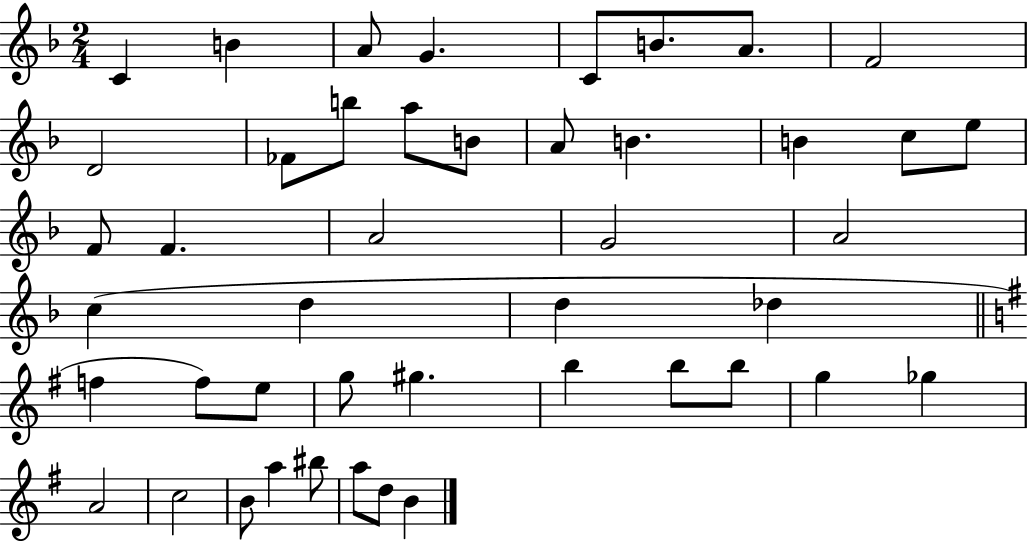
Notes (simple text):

C4/q B4/q A4/e G4/q. C4/e B4/e. A4/e. F4/h D4/h Fb4/e B5/e A5/e B4/e A4/e B4/q. B4/q C5/e E5/e F4/e F4/q. A4/h G4/h A4/h C5/q D5/q D5/q Db5/q F5/q F5/e E5/e G5/e G#5/q. B5/q B5/e B5/e G5/q Gb5/q A4/h C5/h B4/e A5/q B#5/e A5/e D5/e B4/q